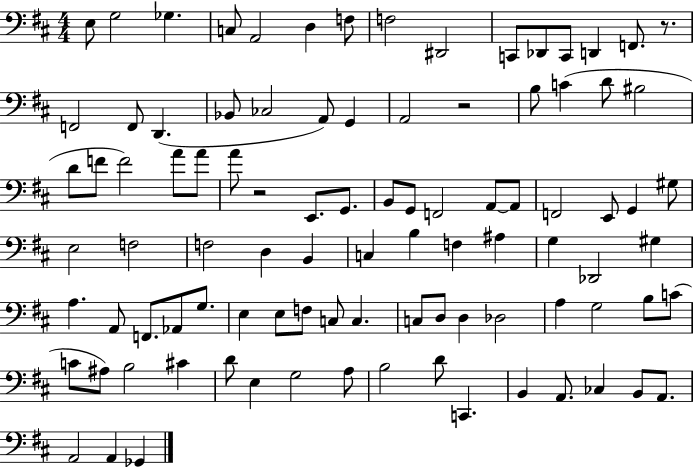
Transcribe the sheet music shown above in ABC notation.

X:1
T:
M:4/4
L:1/8
K:D clef=bass
E, G,4 _G,3 | =C, A,,4 D,2 =F, | =F,4 ^D,,4 | =C,, _D,, =C,, =D,,2 =F,,3/2 z3/2 |
=F,,4 =F,, (D,,3 | _B,, _C,4 A,,) G,,2 | A,,4 z4 | B, (=C2 D ^B,4 |
D =F =F4) A A | A z4 E,,3/2 G,,3/2 | B,, G,, =F,,4 A,,- A,, | =F,,4 E,, G,,2 ^G, |
E,4 =F,4 | =F,4 D,2 B,,2 | =C,2 B,2 =F,2 ^A,2 | G,2 _D,,4 ^G,2 |
A,3 A,, =F,,3/2 _A,, G,3/2 | E,2 E, =F, =C, =C,3 | =C, D, D,2 _D,4 | A,2 G,4 B, (=C |
=C ^A,) B,4 ^C2 | D E,2 G,4 A, | B,4 D =C,,3 | B,,2 A,,3/2 _C,2 B,, A,,3/2 |
A,,4 A,,2 _G,,2 |]